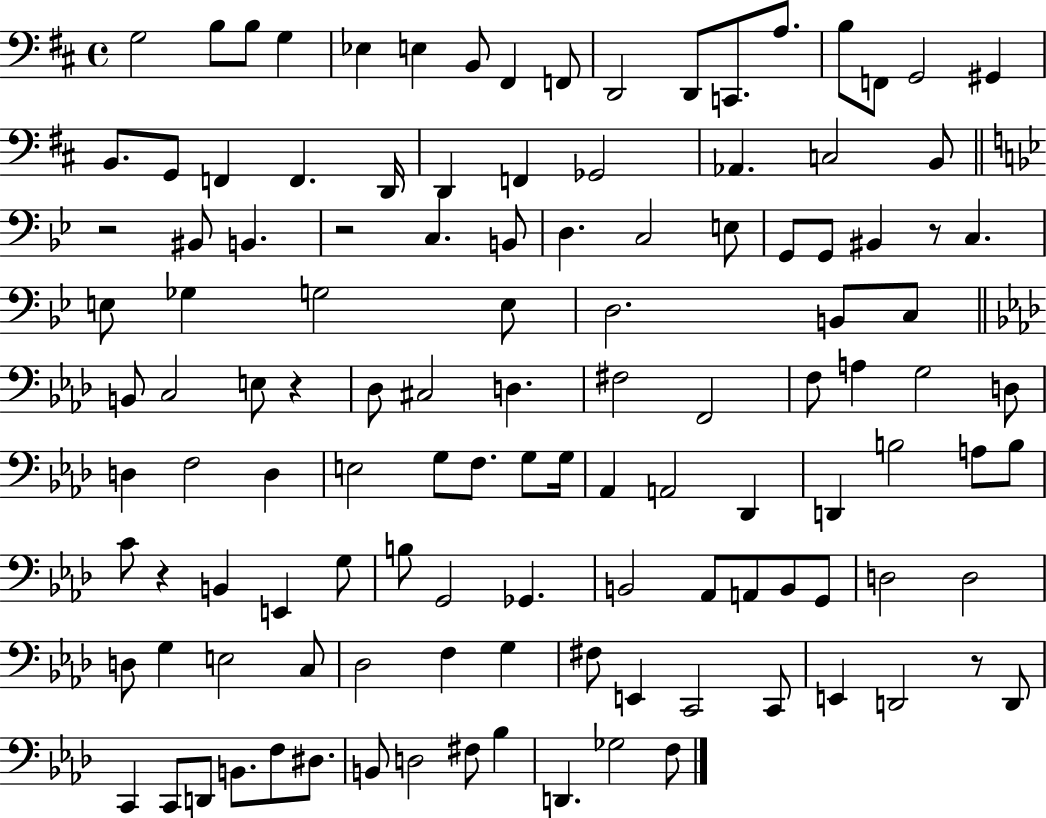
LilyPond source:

{
  \clef bass
  \time 4/4
  \defaultTimeSignature
  \key d \major
  g2 b8 b8 g4 | ees4 e4 b,8 fis,4 f,8 | d,2 d,8 c,8. a8. | b8 f,8 g,2 gis,4 | \break b,8. g,8 f,4 f,4. d,16 | d,4 f,4 ges,2 | aes,4. c2 b,8 | \bar "||" \break \key bes \major r2 bis,8 b,4. | r2 c4. b,8 | d4. c2 e8 | g,8 g,8 bis,4 r8 c4. | \break e8 ges4 g2 e8 | d2. b,8 c8 | \bar "||" \break \key aes \major b,8 c2 e8 r4 | des8 cis2 d4. | fis2 f,2 | f8 a4 g2 d8 | \break d4 f2 d4 | e2 g8 f8. g8 g16 | aes,4 a,2 des,4 | d,4 b2 a8 b8 | \break c'8 r4 b,4 e,4 g8 | b8 g,2 ges,4. | b,2 aes,8 a,8 b,8 g,8 | d2 d2 | \break d8 g4 e2 c8 | des2 f4 g4 | fis8 e,4 c,2 c,8 | e,4 d,2 r8 d,8 | \break c,4 c,8 d,8 b,8. f8 dis8. | b,8 d2 fis8 bes4 | d,4. ges2 f8 | \bar "|."
}